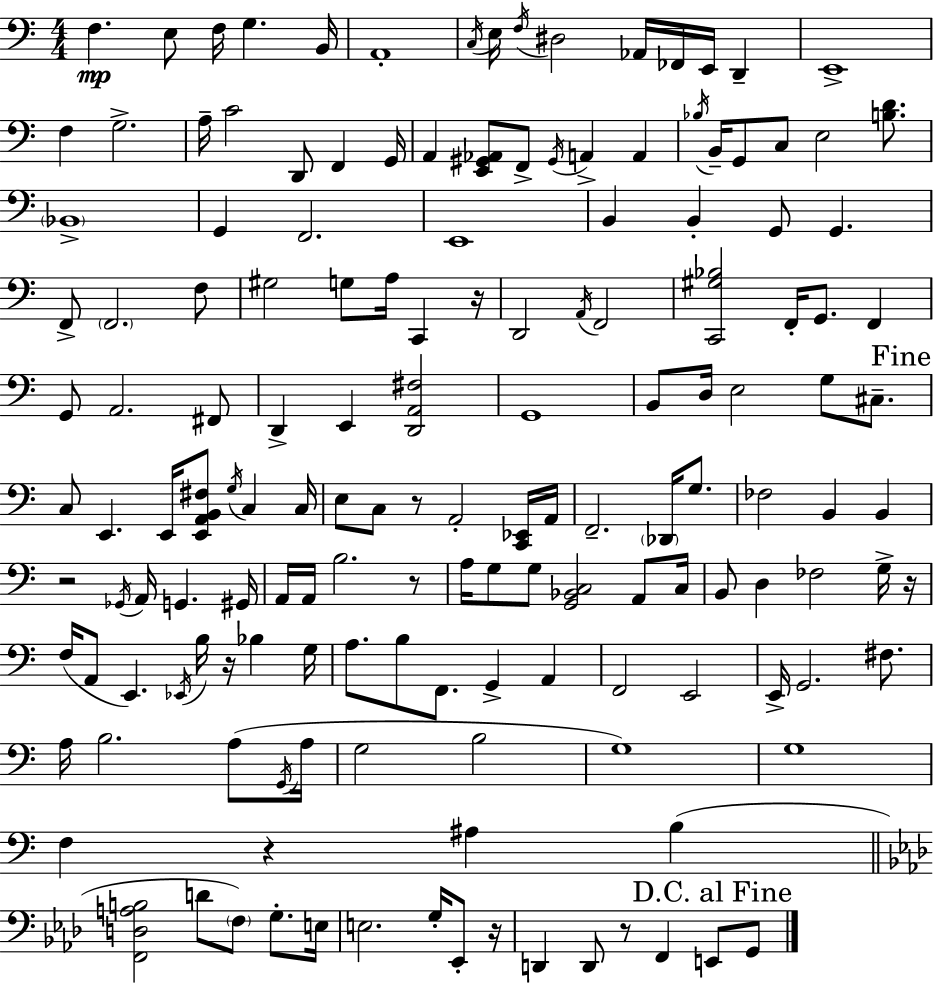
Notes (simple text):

F3/q. E3/e F3/s G3/q. B2/s A2/w {C3/s} E3/s {F3/s} D#3/h Ab2/s Fb2/s E2/s D2/q E2/w F3/q G3/h. A3/s C4/h D2/e F2/q G2/s A2/q [E2,G#2,Ab2]/e F2/e {G#2/s} A2/q A2/q {Bb3/s} B2/s G2/e C3/e E3/h [B3,D4]/e. Bb2/w G2/q F2/h. E2/w B2/q B2/q G2/e G2/q. F2/e F2/h. F3/e G#3/h G3/e A3/s C2/q R/s D2/h {A2/s} F2/h [C2,G#3,Bb3]/h F2/s G2/e. F2/q G2/e A2/h. F#2/e D2/q E2/q [D2,A2,F#3]/h G2/w B2/e D3/s E3/h G3/e C#3/e. C3/e E2/q. E2/s [E2,A2,B2,F#3]/e {G3/s} C3/q C3/s E3/e C3/e R/e A2/h [C2,Eb2]/s A2/s F2/h. Db2/s G3/e. Fb3/h B2/q B2/q R/h {Gb2/s} A2/s G2/q. G#2/s A2/s A2/s B3/h. R/e A3/s G3/e G3/e [G2,Bb2,C3]/h A2/e C3/s B2/e D3/q Fb3/h G3/s R/s F3/s A2/e E2/q. {Eb2/s} B3/s R/s Bb3/q G3/s A3/e. B3/e F2/e. G2/q A2/q F2/h E2/h E2/s G2/h. F#3/e. A3/s B3/h. A3/e {G2/s} A3/s G3/h B3/h G3/w G3/w F3/q R/q A#3/q B3/q [F2,D3,A3,B3]/h D4/e F3/e G3/e. E3/s E3/h. G3/s Eb2/e R/s D2/q D2/e R/e F2/q E2/e G2/e